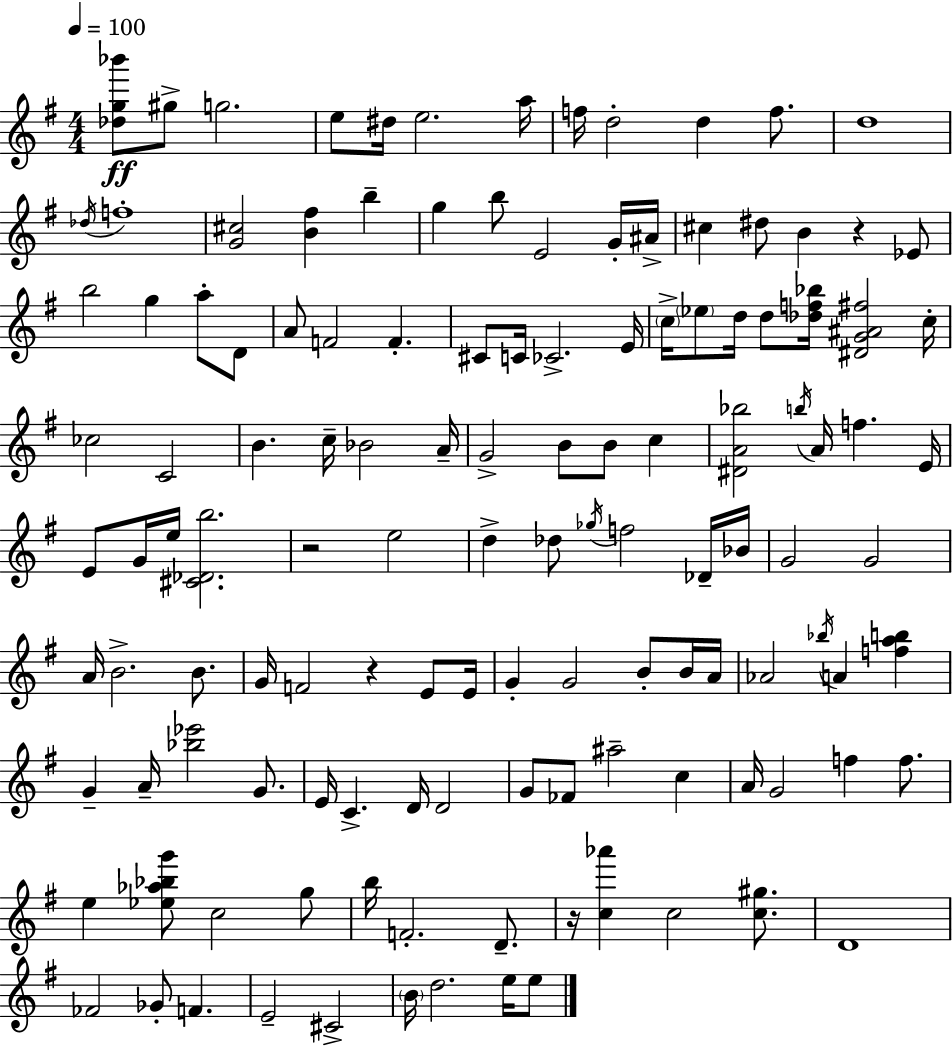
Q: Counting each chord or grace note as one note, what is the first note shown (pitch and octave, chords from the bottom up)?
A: [Db5,G5,Bb6]